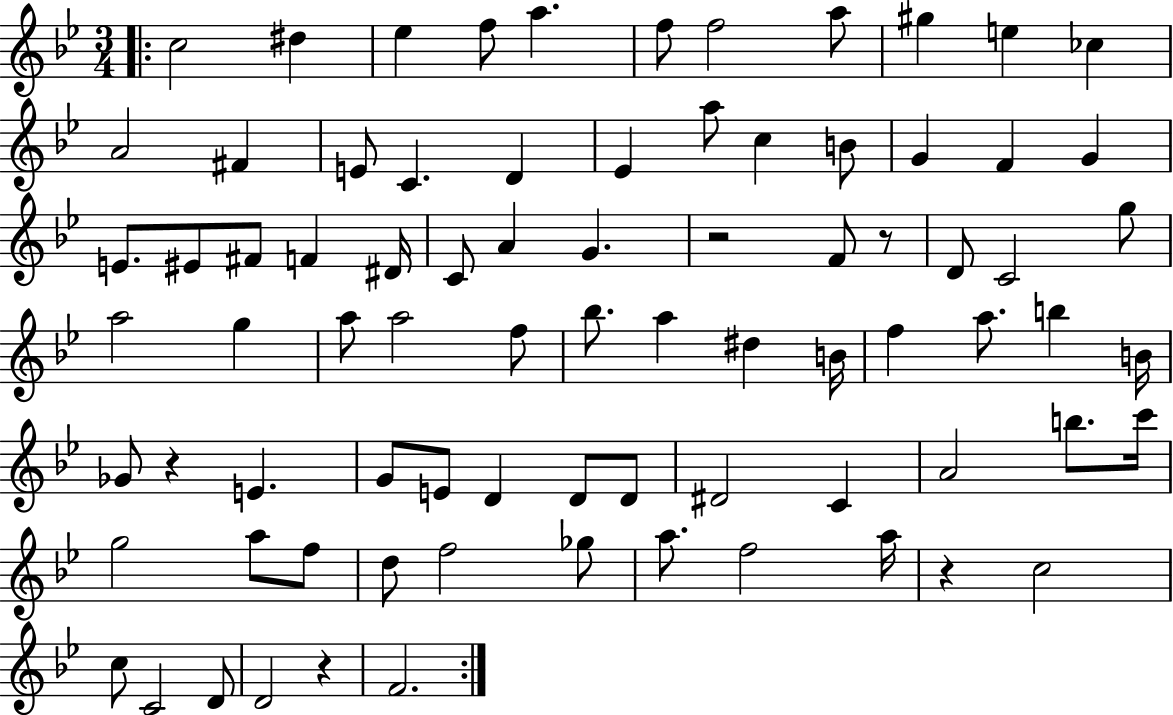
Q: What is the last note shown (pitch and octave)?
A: F4